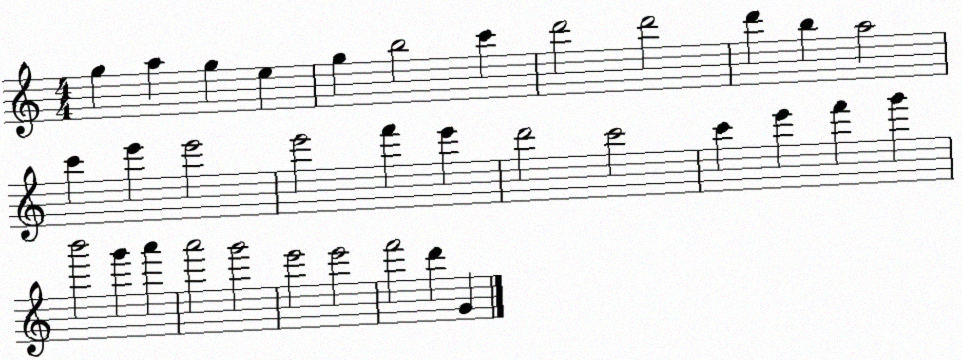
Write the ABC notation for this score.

X:1
T:
M:4/4
L:1/8
K:C
g2 a2 g2 e2 | g2 b4 c'2 | d'4 d'4 | d'2 b2 a4 |
c'2 e'2 e'4 | e'4 f'2 e'2 | d'4 c'4 | c'2 e'2 f'2 g'2 |
b'4 g'2 a'2 | a'4 g'4 | e'4 e'4 | f'4 d'2 G2 |]